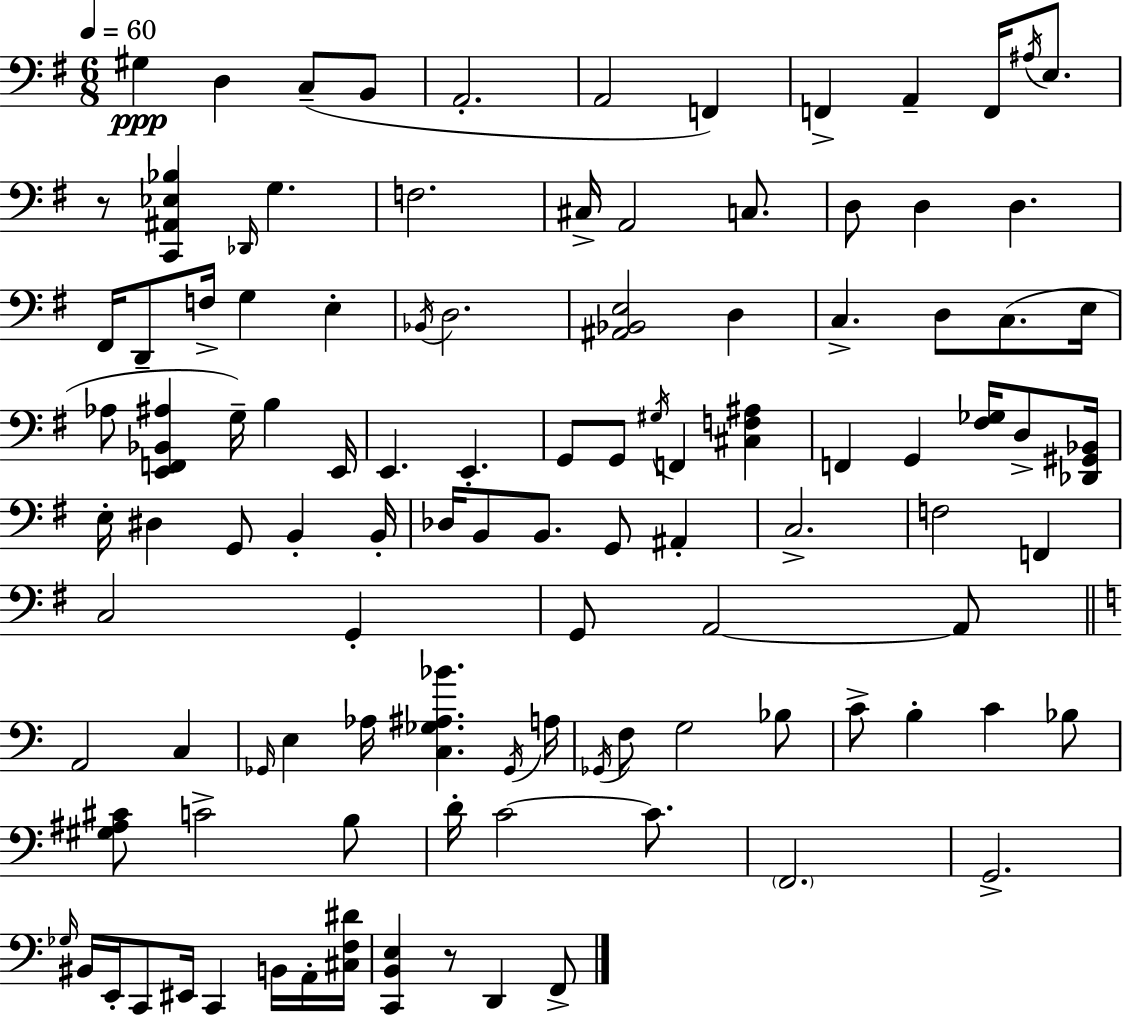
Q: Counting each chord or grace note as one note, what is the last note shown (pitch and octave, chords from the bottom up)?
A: F2